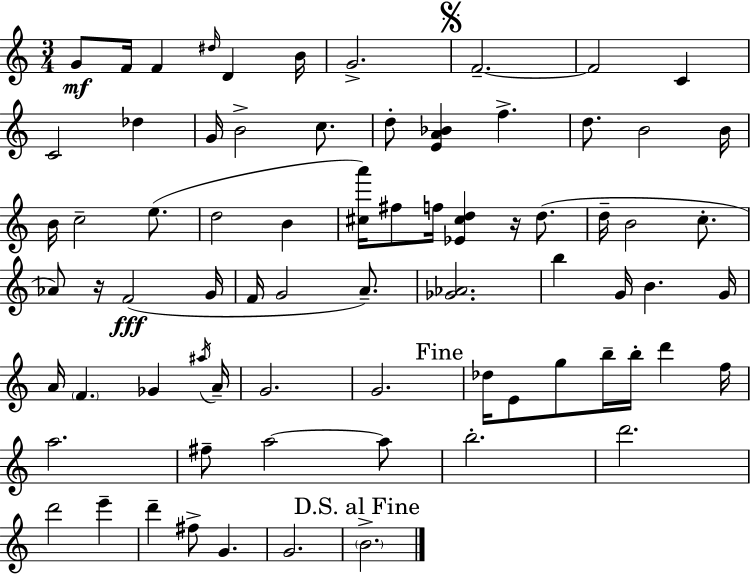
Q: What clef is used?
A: treble